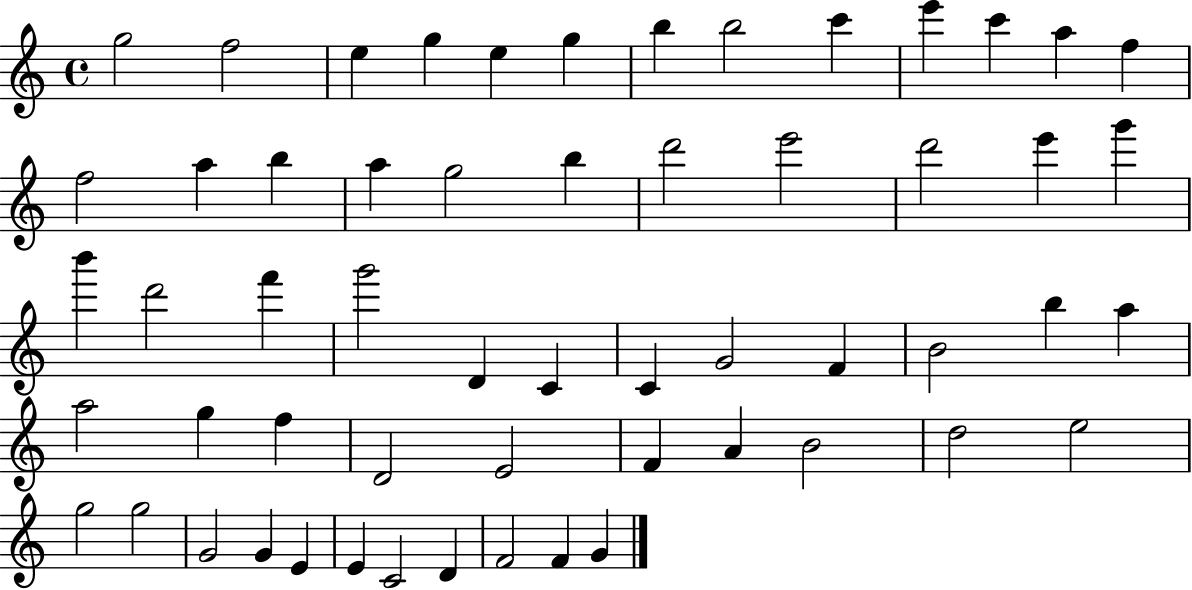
{
  \clef treble
  \time 4/4
  \defaultTimeSignature
  \key c \major
  g''2 f''2 | e''4 g''4 e''4 g''4 | b''4 b''2 c'''4 | e'''4 c'''4 a''4 f''4 | \break f''2 a''4 b''4 | a''4 g''2 b''4 | d'''2 e'''2 | d'''2 e'''4 g'''4 | \break b'''4 d'''2 f'''4 | g'''2 d'4 c'4 | c'4 g'2 f'4 | b'2 b''4 a''4 | \break a''2 g''4 f''4 | d'2 e'2 | f'4 a'4 b'2 | d''2 e''2 | \break g''2 g''2 | g'2 g'4 e'4 | e'4 c'2 d'4 | f'2 f'4 g'4 | \break \bar "|."
}